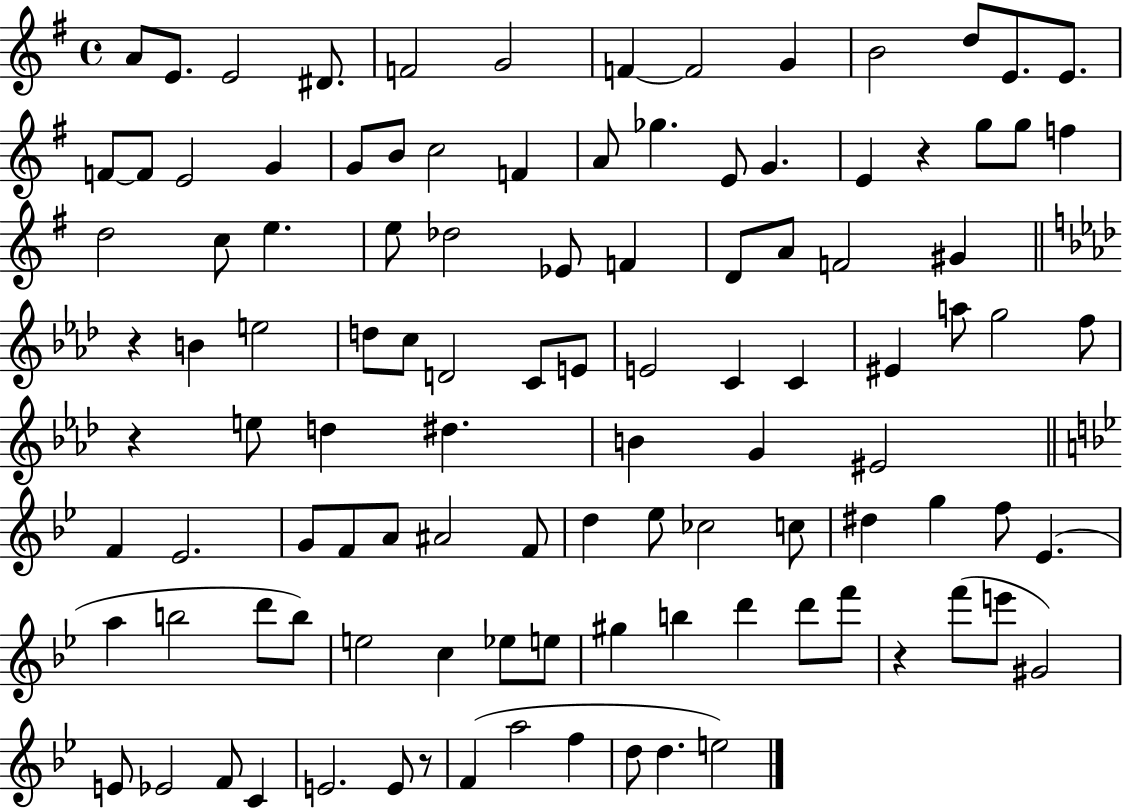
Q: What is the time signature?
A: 4/4